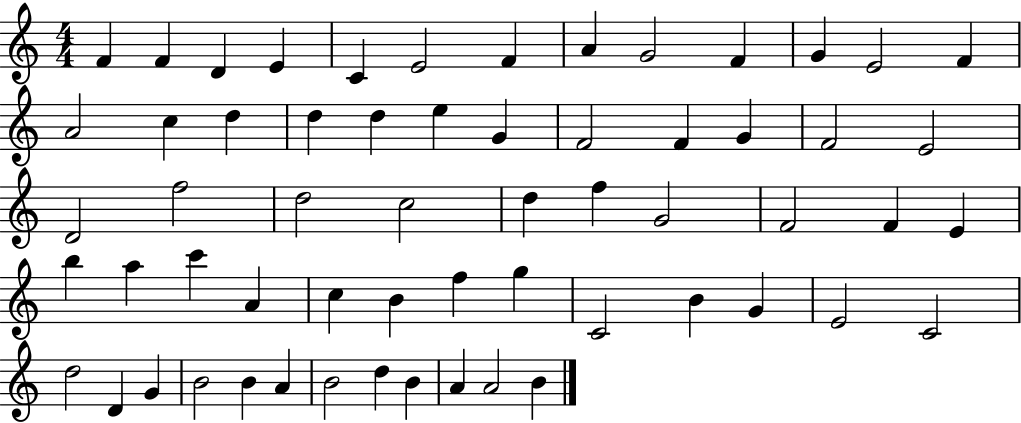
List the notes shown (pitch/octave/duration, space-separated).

F4/q F4/q D4/q E4/q C4/q E4/h F4/q A4/q G4/h F4/q G4/q E4/h F4/q A4/h C5/q D5/q D5/q D5/q E5/q G4/q F4/h F4/q G4/q F4/h E4/h D4/h F5/h D5/h C5/h D5/q F5/q G4/h F4/h F4/q E4/q B5/q A5/q C6/q A4/q C5/q B4/q F5/q G5/q C4/h B4/q G4/q E4/h C4/h D5/h D4/q G4/q B4/h B4/q A4/q B4/h D5/q B4/q A4/q A4/h B4/q